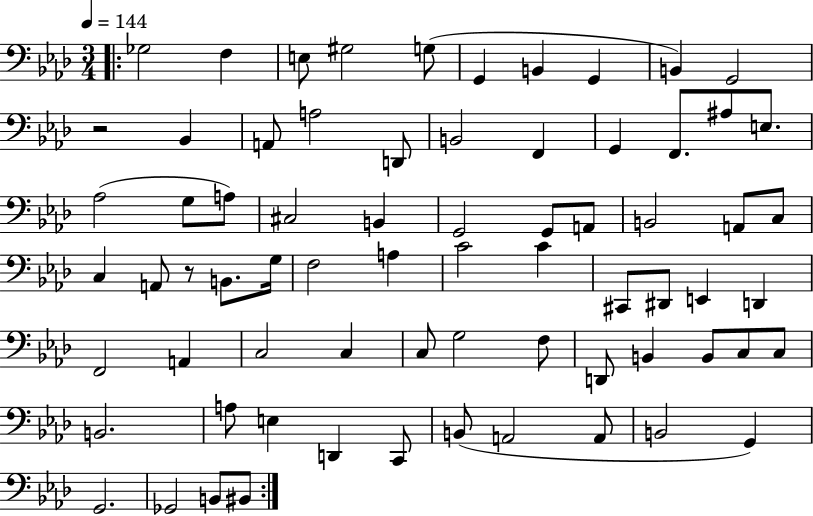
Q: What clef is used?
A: bass